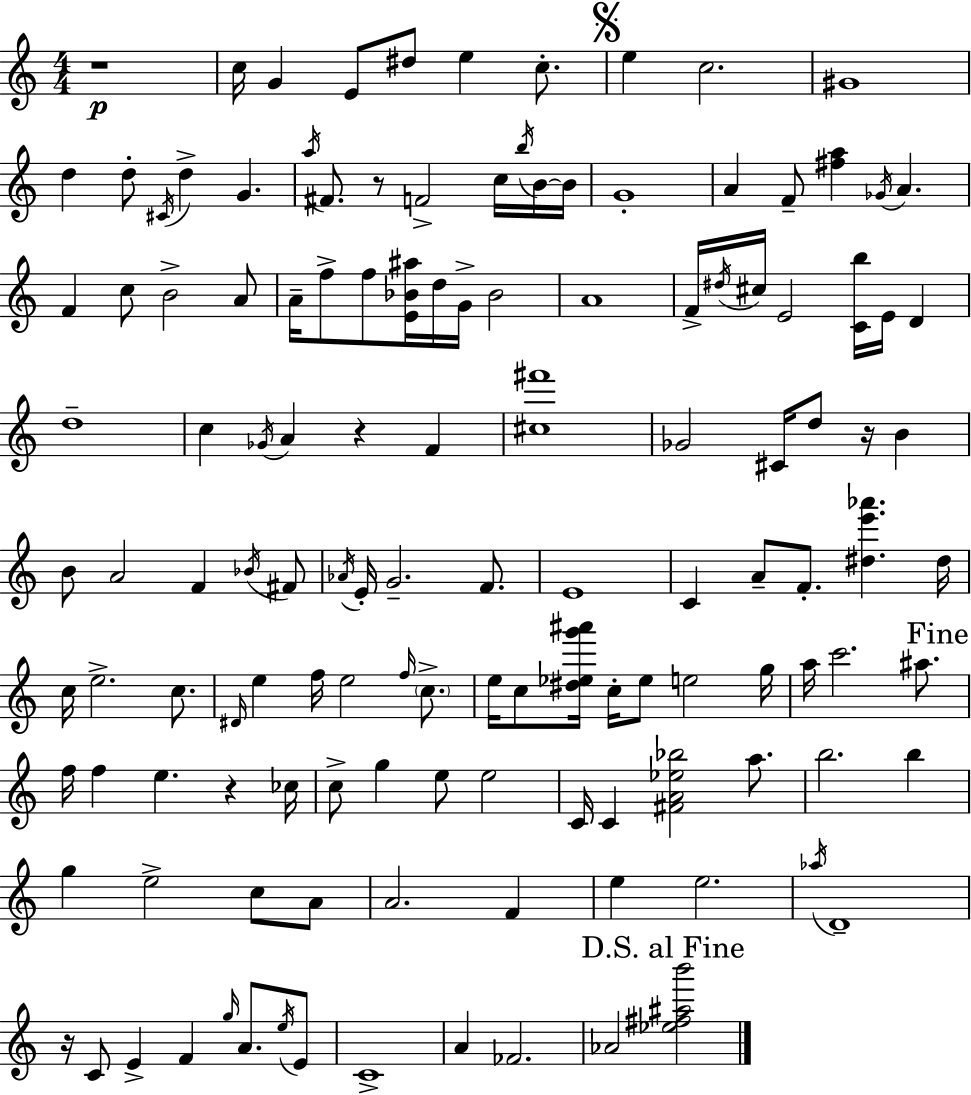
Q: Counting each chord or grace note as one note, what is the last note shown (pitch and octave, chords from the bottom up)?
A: [Eb5,F#5,A#5,B6]